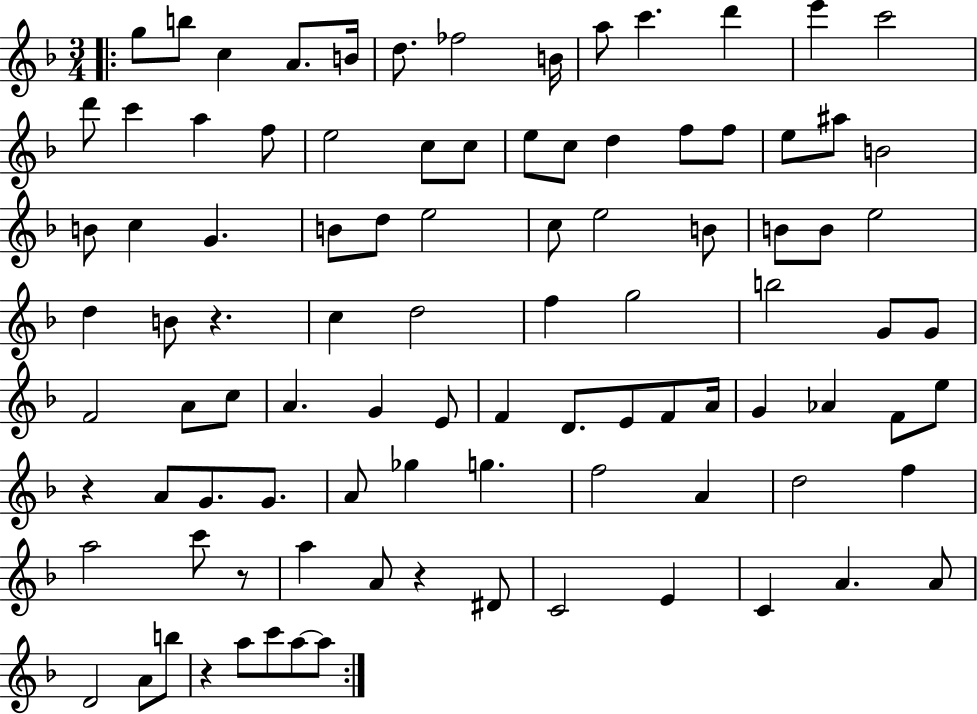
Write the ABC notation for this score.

X:1
T:
M:3/4
L:1/8
K:F
|: g =b c2 A3/2 =B/2 | d3/2 _f4 =B/2 | a c'3 d'2 | e'2 c'4 |
d' c'2 a2 f | e4 c c | e c d2 f f | e ^a =B4 |
=B c2 G3 | =B d e4 | c e4 =B | =B =B e4 |
d2 =B z3 | c2 d4 | f2 g4 | =b4 G G |
F4 A c | A3 G2 E | F2 D3/2 E F A/2 | G2 _A2 F e |
z2 A G3/2 G3/2 | A _g2 =g3 | f4 A2 | d4 f2 |
a4 c' z | a2 A z2 ^D | C4 E2 | C2 A3 A |
D4 A =b | z2 a c' a- a :|